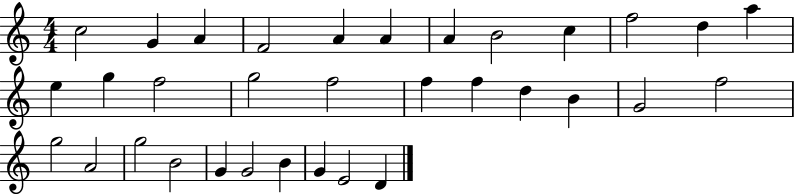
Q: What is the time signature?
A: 4/4